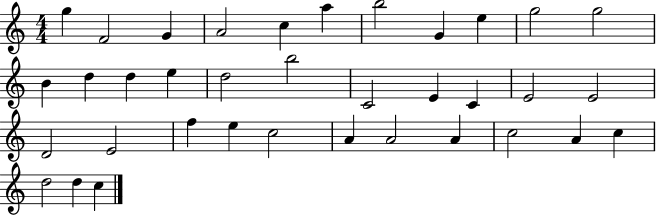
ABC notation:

X:1
T:
M:4/4
L:1/8
K:C
g2 F4 G2 | A4 c2 a2 | b4 G2 e2 | g4 g4 |
B2 d2 d2 e2 | d4 b4 | C4 E2 C2 | E4 E4 |
D4 E4 | f2 e2 c4 | A2 A4 A2 | c4 A2 c2 |
d4 d2 c2 |]